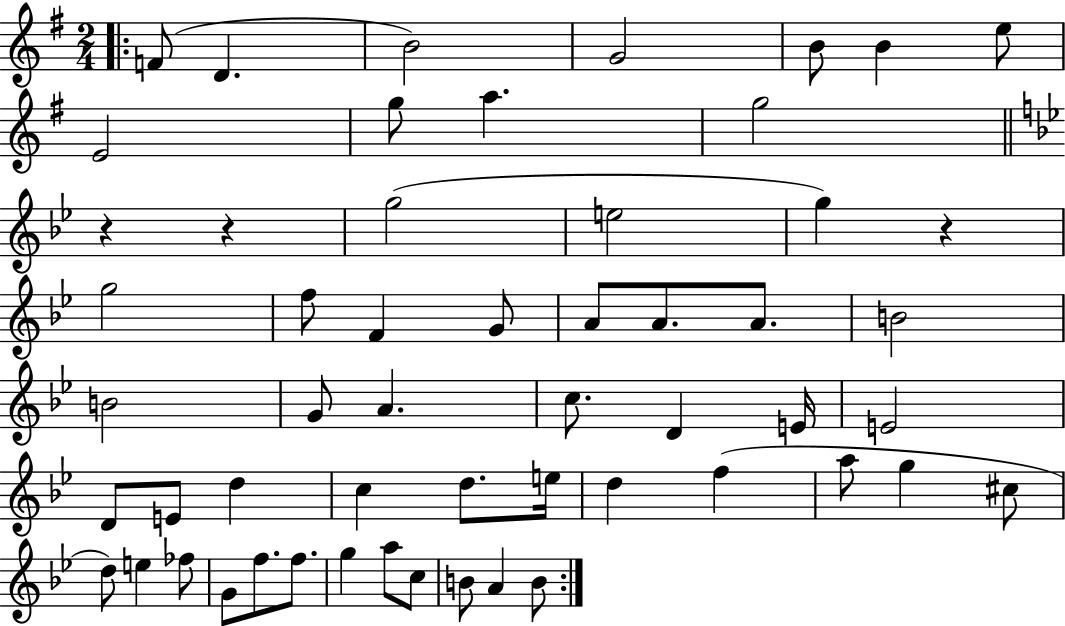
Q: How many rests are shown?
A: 3